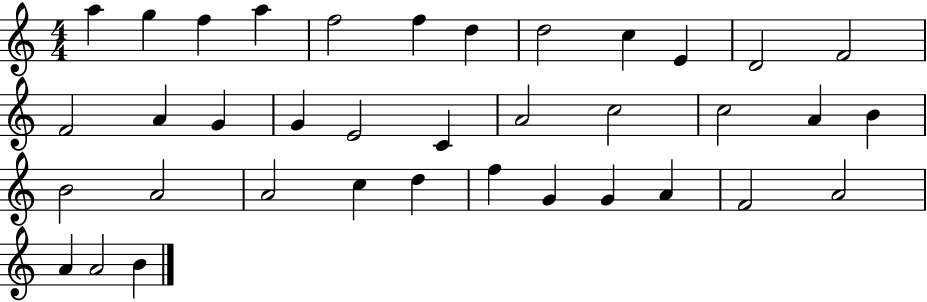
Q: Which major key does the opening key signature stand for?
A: C major